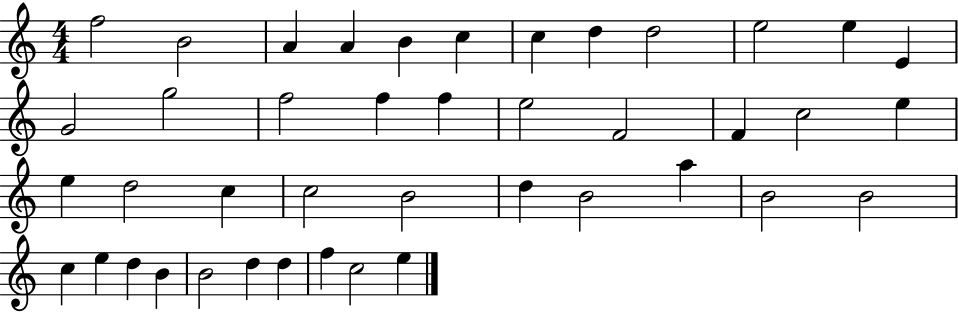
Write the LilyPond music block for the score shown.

{
  \clef treble
  \numericTimeSignature
  \time 4/4
  \key c \major
  f''2 b'2 | a'4 a'4 b'4 c''4 | c''4 d''4 d''2 | e''2 e''4 e'4 | \break g'2 g''2 | f''2 f''4 f''4 | e''2 f'2 | f'4 c''2 e''4 | \break e''4 d''2 c''4 | c''2 b'2 | d''4 b'2 a''4 | b'2 b'2 | \break c''4 e''4 d''4 b'4 | b'2 d''4 d''4 | f''4 c''2 e''4 | \bar "|."
}